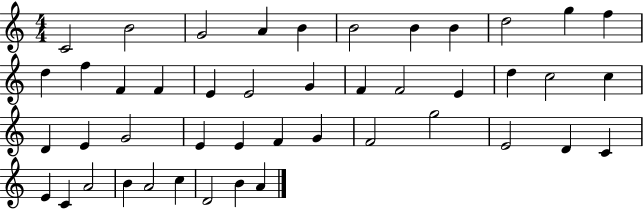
X:1
T:
M:4/4
L:1/8
K:C
C4 B4 | G4 A2 B2 | B4 B2 B2 | d4 g2 f2 |
d2 f2 F2 F2 | E2 E4 G2 | F2 F4 E2 | d2 c4 c2 |
D2 E2 G4 | E2 E2 F2 G2 | F4 g4 | E4 D2 C2 |
E2 C2 A4 | B2 A4 c2 | D4 B2 A2 |]